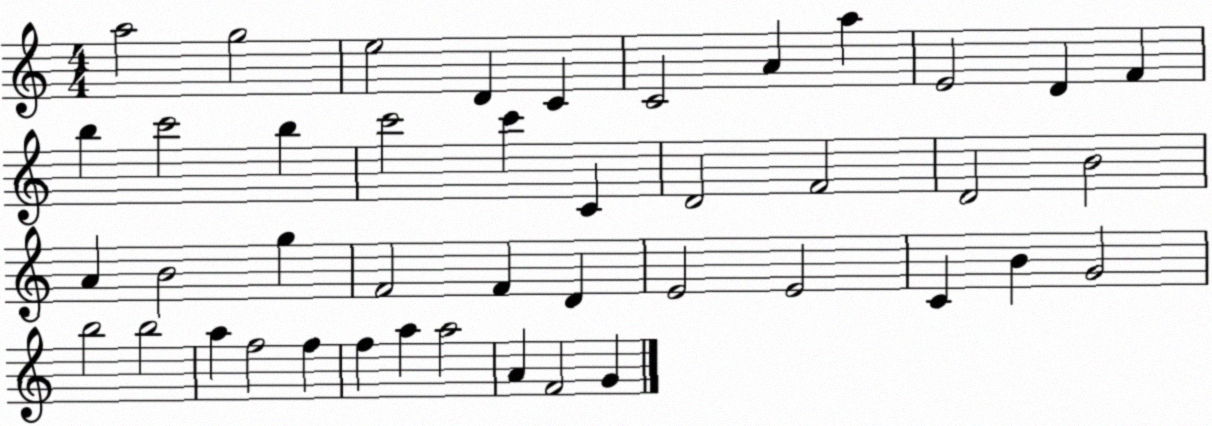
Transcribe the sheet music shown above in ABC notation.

X:1
T:
M:4/4
L:1/8
K:C
a4 g4 | e4 D2 C2 | C4 A2 a2 | E4 D2 F2 |
b2 c'4 b2 | c'4 c'2 C2 | D4 F4 | D4 B4 |
A2 B4 g2 | F4 F2 D2 | E4 E4 | C2 B2 G4 |
b4 b4 | a2 f4 f2 | f2 a2 a4 | A2 F4 G2 |]